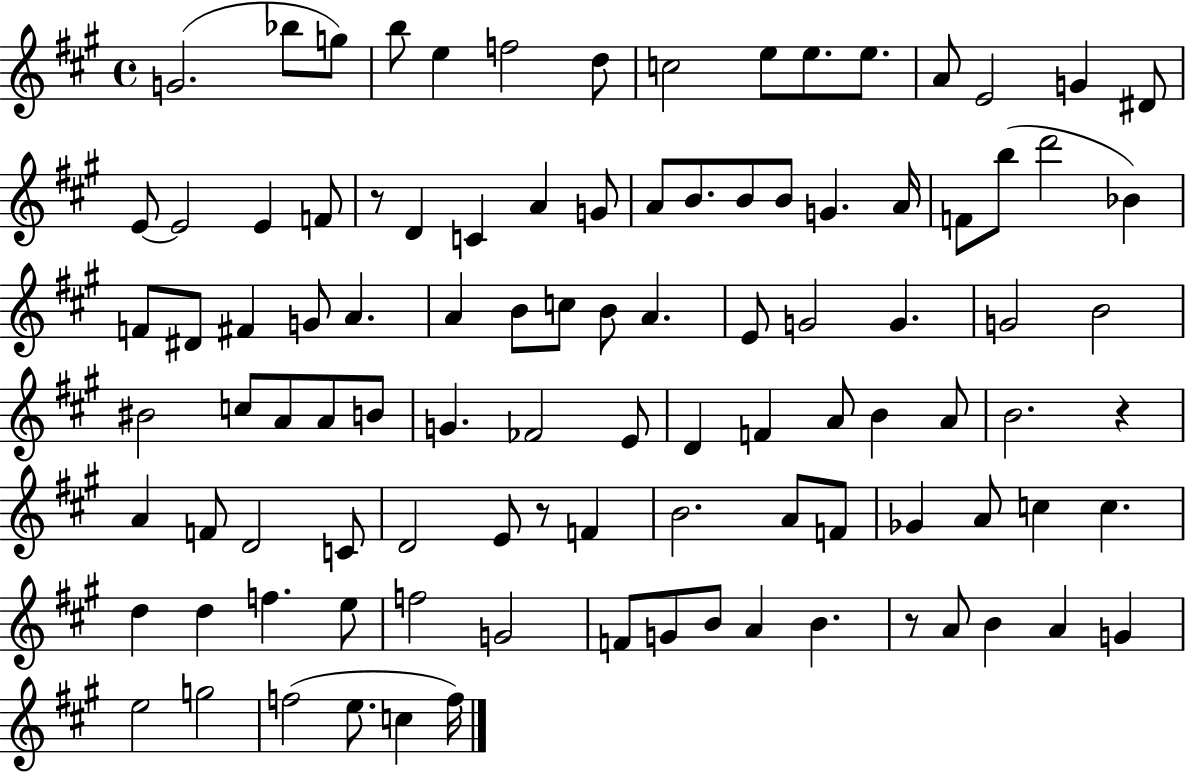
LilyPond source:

{
  \clef treble
  \time 4/4
  \defaultTimeSignature
  \key a \major
  g'2.( bes''8 g''8) | b''8 e''4 f''2 d''8 | c''2 e''8 e''8. e''8. | a'8 e'2 g'4 dis'8 | \break e'8~ e'2 e'4 f'8 | r8 d'4 c'4 a'4 g'8 | a'8 b'8. b'8 b'8 g'4. a'16 | f'8 b''8( d'''2 bes'4) | \break f'8 dis'8 fis'4 g'8 a'4. | a'4 b'8 c''8 b'8 a'4. | e'8 g'2 g'4. | g'2 b'2 | \break bis'2 c''8 a'8 a'8 b'8 | g'4. fes'2 e'8 | d'4 f'4 a'8 b'4 a'8 | b'2. r4 | \break a'4 f'8 d'2 c'8 | d'2 e'8 r8 f'4 | b'2. a'8 f'8 | ges'4 a'8 c''4 c''4. | \break d''4 d''4 f''4. e''8 | f''2 g'2 | f'8 g'8 b'8 a'4 b'4. | r8 a'8 b'4 a'4 g'4 | \break e''2 g''2 | f''2( e''8. c''4 f''16) | \bar "|."
}